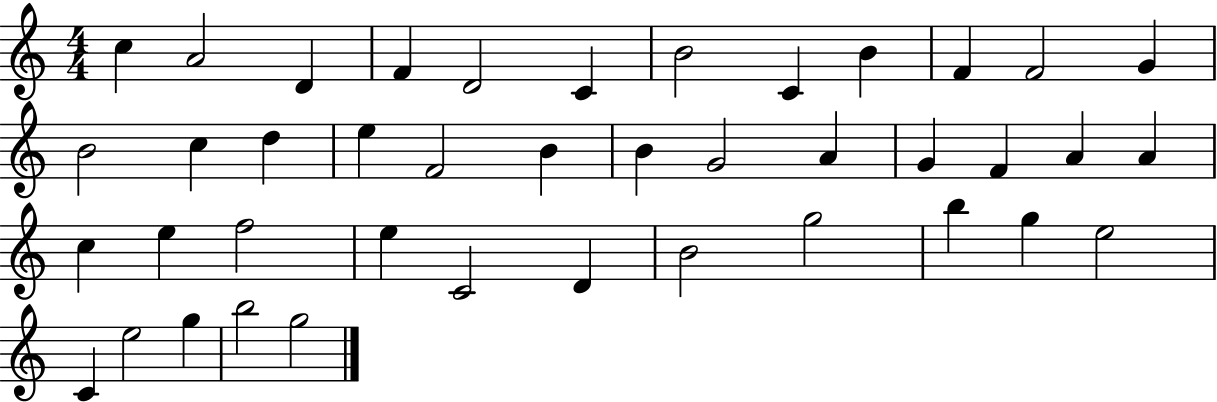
{
  \clef treble
  \numericTimeSignature
  \time 4/4
  \key c \major
  c''4 a'2 d'4 | f'4 d'2 c'4 | b'2 c'4 b'4 | f'4 f'2 g'4 | \break b'2 c''4 d''4 | e''4 f'2 b'4 | b'4 g'2 a'4 | g'4 f'4 a'4 a'4 | \break c''4 e''4 f''2 | e''4 c'2 d'4 | b'2 g''2 | b''4 g''4 e''2 | \break c'4 e''2 g''4 | b''2 g''2 | \bar "|."
}